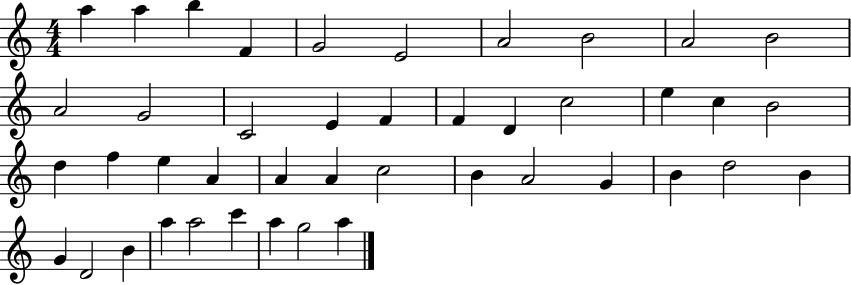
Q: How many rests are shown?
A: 0